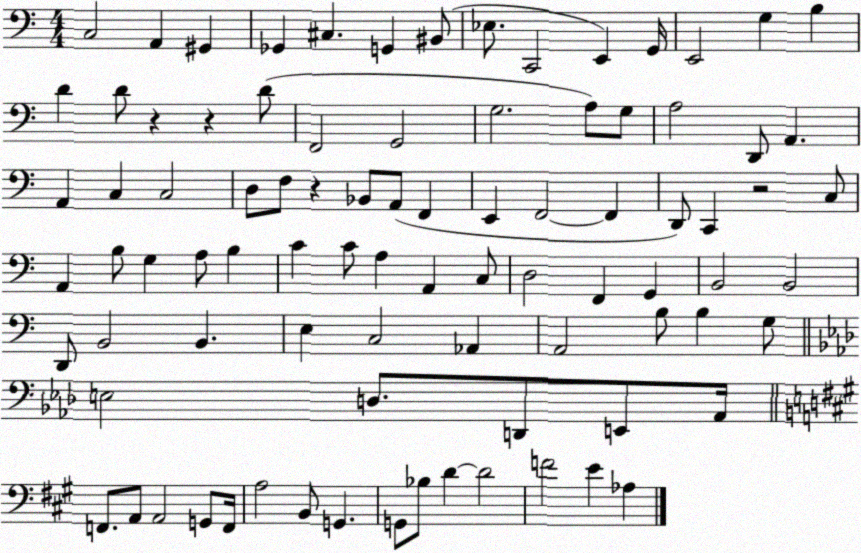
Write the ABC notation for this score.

X:1
T:
M:4/4
L:1/8
K:C clef=bass
C,4 A,,2 ^G,,2 | _G,,2 ^C,3 =G,,2 (^B,, | _E,3/2 C,,4 =E,,2) G,,/2 | E,,4 G,2 B,2 |
D2 D z2 z2 (D | F,,4 G,,4 | G,6 A,) G, | A,4 D,, A,,3 |
A,,2 C,2 C,4 | D, F, z2 _B,, (A,, F,,2 | E,,2 F,,4- F,,2 | D,,) C,,2 z4 C, |
A,,2 B, G,2 A, B,2 | C2 C A,2 A,,2 C, | D,4 F,,2 G,,2 | B,,4 B,,4 |
D,, B,,4 B,,3 | E,2 C,4 _A,,2 | A,,4 B, B,2 G, ||
K:Fm clef=bass
=E,4 =D,3/2 =D,, =E,, A,,/2 ||
K:A clef=bass
=F,,3/2 A,, A,,4 =G,, =F,,/2 | A,4 B,, =G,,3 | =G,, _B, D2- D4 | =F4 E2 _A,2 |]